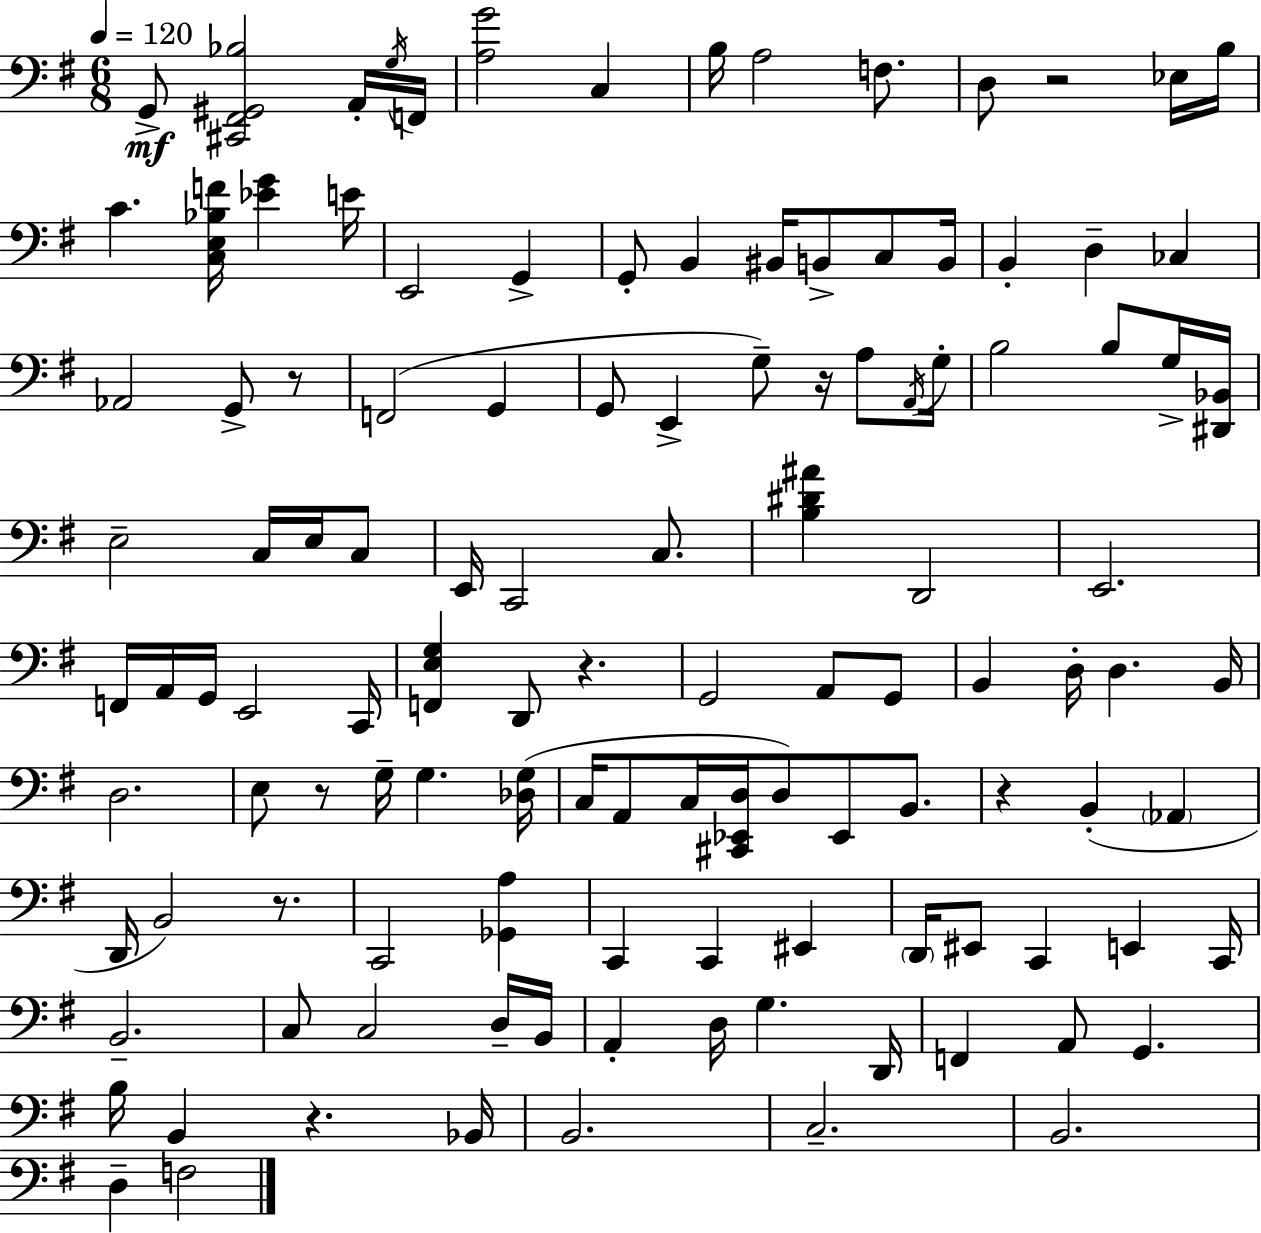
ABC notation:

X:1
T:
M:6/8
L:1/8
Q:1/4=120
K:Em clef=bass
!mf!!accent!G,, [^C,,F,,^G,,_B,]4 .A,,/2 {/=G,/2} =F,,/2 | [A,G]4 C,2 | B,/2 A,4 =F,3/2 | D, z4 _E,/2 B,/2 |
C3 [C,E,_B,=F]/2 [_EG]2 =E/2 | E,,4 !accent!G,,2 | .G,, B,,2 ^B,,/2 !accent!=B,, C, =B,,/2 | .B,,2 !tenuto!D,2 _C,2 |
_A,,4 !accent!G,, z | (=F,,4 G,,2 | G,, !accent!E,,2 !tenuto!G,) z/2 A, {/A,,/2} .G,/2 | B,4 B, !accent!G,/2 [^D,,_B,,]/2 |
!tenuto!E,4 C,/2 E,/2 C, | E,,/2 C,,4 C,3/2 | [B,^D^A]2 =D,,4 | E,,6 |
=F,,/2 A,,/2 G,,/2 E,,4 C,,/2 | [=F,,E,G,]2 D,, z3 | G,,4 A,, G,, | B,,2 .D,/2 D,3 B,,/2 |
D,6 | E, z !tenuto!G,/2 G,3 ([_D,G,]/2 | C,/2 A,, C,/2 [^C,,_E,,D,]/2 D,) _E,, B,,3/2 | z2 (.B,,2 _A,,2 |
D,,/2 B,,4) z3/2 | C,,4 [_G,,A,]2 | C,,2 C,,2 ^E,,2 | D,,/2 ^E,, C,,2 =E,,2 C,,/2 |
!tenuto!B,,6 | C, C,4 !tenuto!D,/2 B,,/2 | .A,,2 D,/2 G,3 D,,/2 | =F,,2 A,, G,,3 |
B,/2 B,,2 z3 _B,,/2 | B,,6 | !tenuto!C,6 | B,,6 |
!tenuto!D,2 =F,4 |]